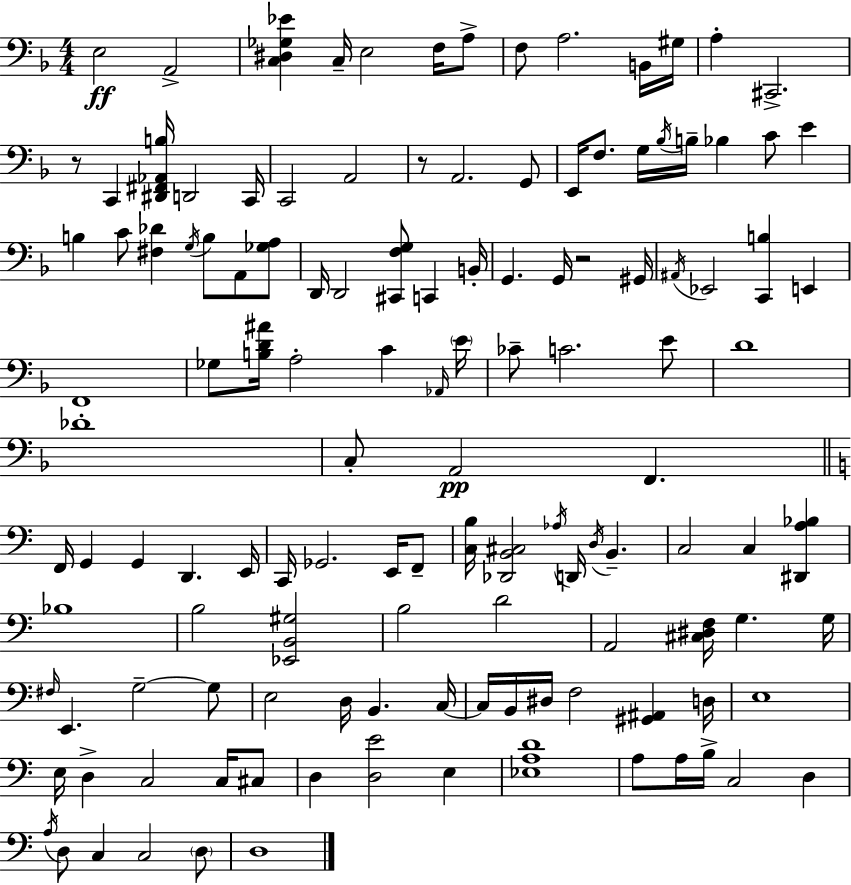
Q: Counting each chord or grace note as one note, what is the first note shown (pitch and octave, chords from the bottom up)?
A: E3